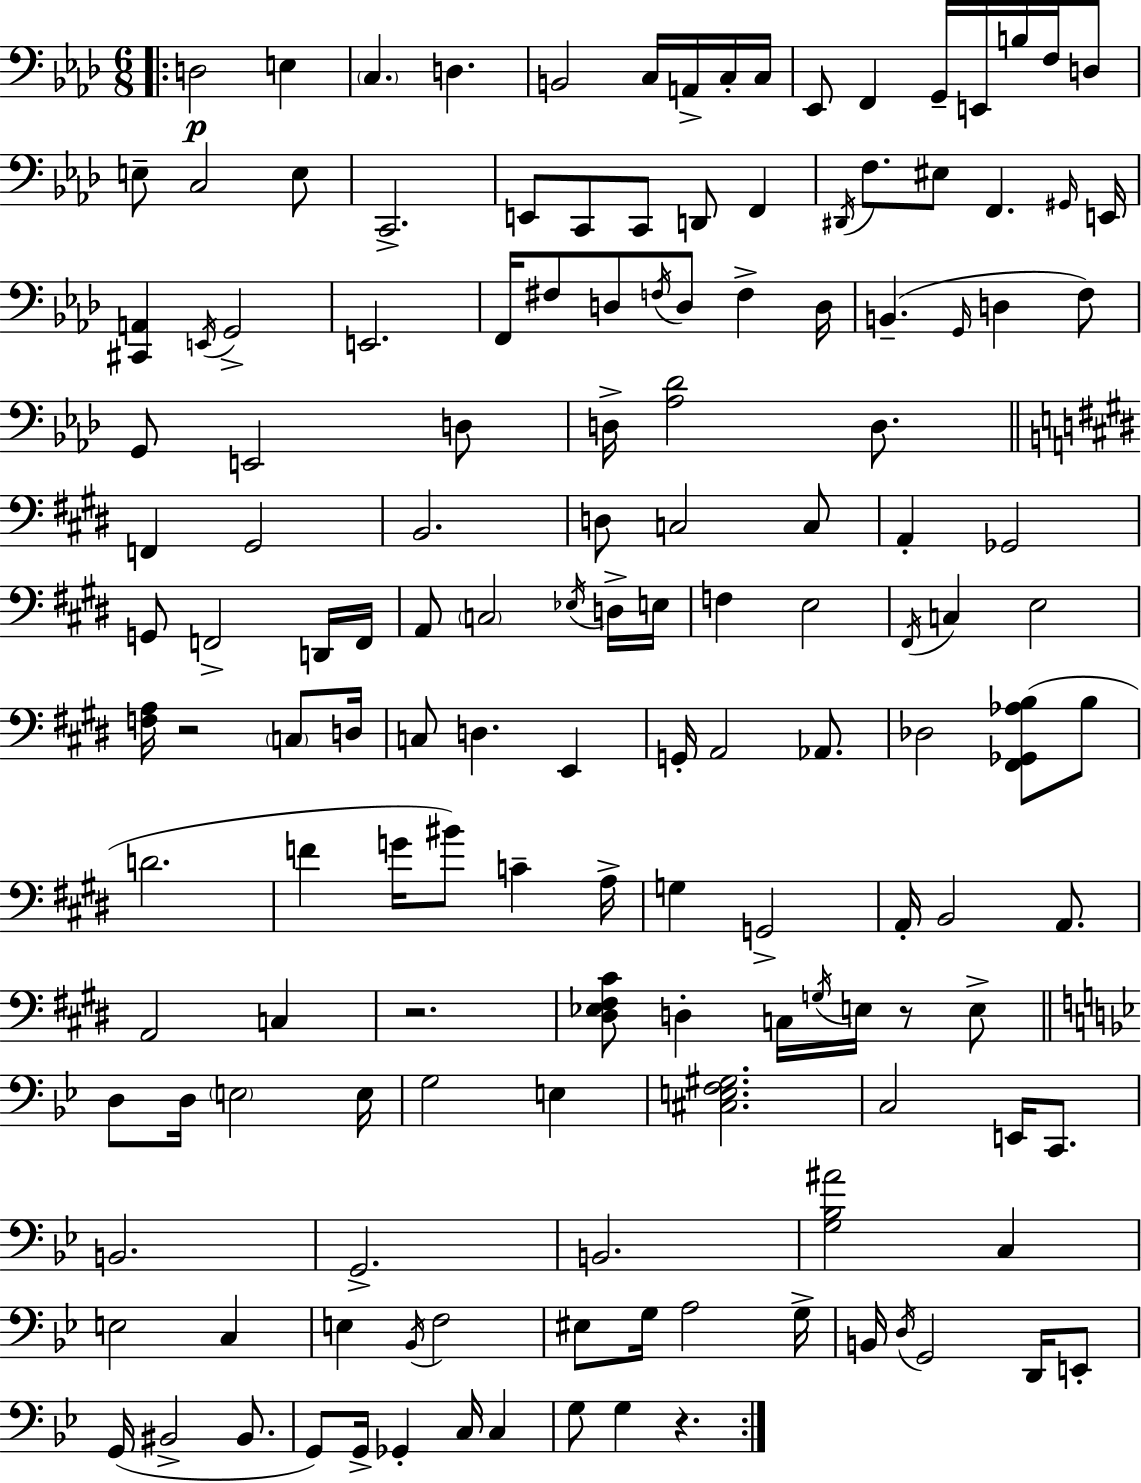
X:1
T:
M:6/8
L:1/8
K:Fm clef=bass
|: !p!=D,4 =E,2 | C,3 =D,3 | =B,,4 C,/2 !accent!=A,,/2 .C,/2 C,/2 | E,, F,,2 !tenuto!G,,/2 =E,,/2 =B,/2 F,/2 =D, |
!tenuto!=E, C,4 =E, | !accent!C,,6 | =E,, C,, C,, =D,, F,,2 | {/^D,,/2} F,3/2 ^E, F,,3 {^G,,/2} =E,,/2 |
[^C,,=A,,]2 {/=E,,/2} !accent!G,,4 | =E,,6 | F,,/2 ^F, =D, {/=F,/2} =D, !accent!=F,2 =D,/2 | (!tenuto!=B,,3 {G,,/2} =D,2 F,) |
G,, =E,,4 =D, | !accent!=D,/2 [A,_D]4 =D,3/2 ||
K:E clef=bass
=F,,2 G,,4 | B,,6 | =D, =C,4 =C, | .A,,2 _G,,4 |
=G,, !accent!=F,,4 =D,,/2 =F,,/2 | A,, =C,4 {/_E,/2} !accent!=D,/2 =E,/2 | =F,2 E,4 | {/F,,/2} =C,2 E,4 |
[=F,A,]/2 z4 =C, =D,/2 | =C, =D,3 E,,2 | .=G,,/2 A,,4 _A,,3/2 | _D,4 ([F,,_G,,_A,B,] B, |
=D6 | =F2 =G/2 ^B) !tenuto!=C2 !accent!A,/2 | =G,2 !accent!=G,,4 | .A,,/2 B,,4 A,,3/2 |
A,,4 =C,2 | z6 | [D,_E,F,C] .=D,2 =C,/2 {/=G,/2} =E,/2 z !accent!=E, ||
K:Bb clef=bass
D, D,/2 =E,4 =E,/2 | G,4 =E,2 | [^C,=E,F,^G,]6 | C,4 =E,,/2 C,,3/2 |
=B,,6 | !accent!G,,6 | =B,,6 | [G,B,^A]4 C,2 |
=E,4 C,2 | =E,2 {/B,,/2} F,4 | ^E, G,/2 A,4 !accent!G,/2 | =B,,/2 {/D,/2} G,,4 D,,/2 .=E,, |
(G,,/2 !accent!^B,,4 ^B,,3/2 | G,,) !accent!G,,/2 ._G,,2 C,/2 C,2 | G, G,2 z3 :|